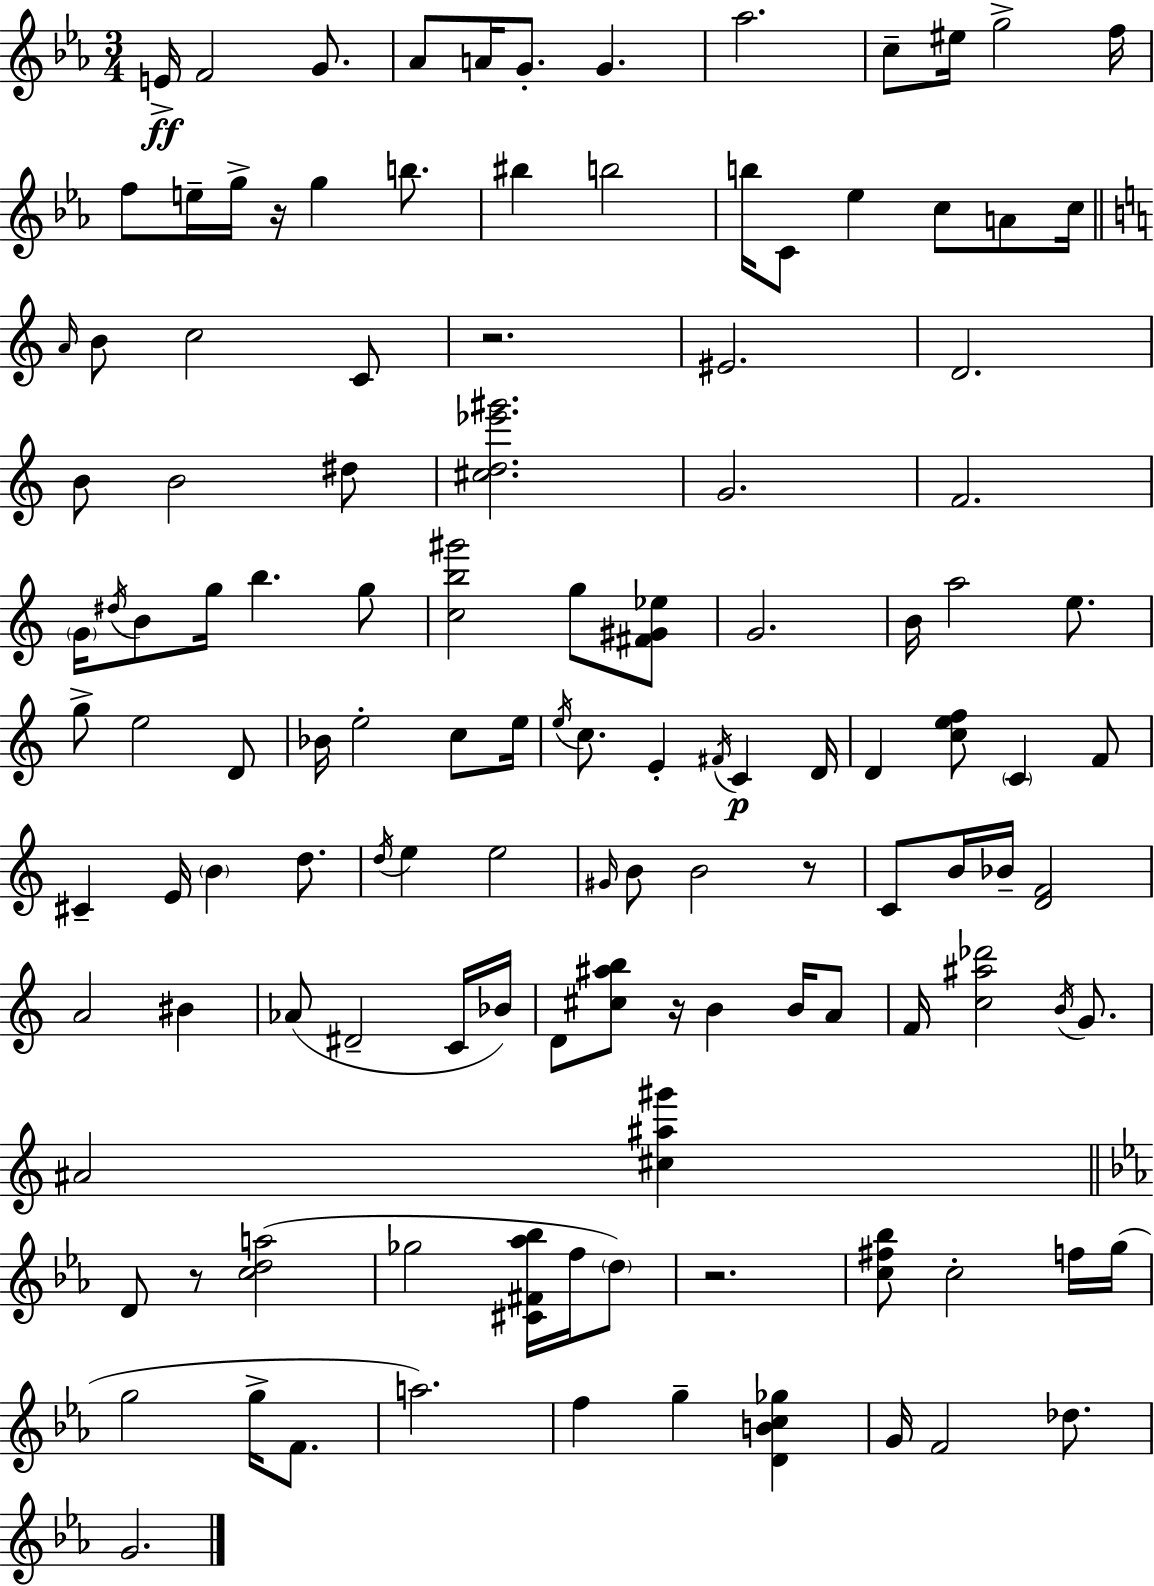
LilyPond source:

{
  \clef treble
  \numericTimeSignature
  \time 3/4
  \key c \minor
  e'16->\ff f'2 g'8. | aes'8 a'16 g'8.-. g'4. | aes''2. | c''8-- eis''16 g''2-> f''16 | \break f''8 e''16-- g''16-> r16 g''4 b''8. | bis''4 b''2 | b''16 c'8 ees''4 c''8 a'8 c''16 | \bar "||" \break \key a \minor \grace { a'16 } b'8 c''2 c'8 | r2. | eis'2. | d'2. | \break b'8 b'2 dis''8 | <cis'' d'' ees''' gis'''>2. | g'2. | f'2. | \break \parenthesize g'16 \acciaccatura { dis''16 } b'8 g''16 b''4. g''8 | <c'' b'' gis'''>2 g''8 <fis' gis' ees''>8 | g'2. | b'16 a''2 e''8. | \break g''8-> e''2 d'8 | bes'16 e''2-. c''8 e''16 | \acciaccatura { e''16 } c''8. e'4-. \acciaccatura { fis'16 }\p c'4 d'16 | d'4 <c'' e'' f''>8 \parenthesize c'4 f'8 | \break cis'4-- e'16 \parenthesize b'4 d''8. | \acciaccatura { d''16 } e''4 e''2 | \grace { gis'16 } b'8 b'2 r8 | c'8 b'16 bes'16-- <d' f'>2 | \break a'2 bis'4 | aes'8( dis'2-- c'16 bes'16) | d'8 <cis'' ais'' b''>8 r16 b'4 b'16 a'8 | f'16 <c'' ais'' des'''>2 \acciaccatura { b'16 } g'8. | \break ais'2 <cis'' ais'' gis'''>4 | \bar "||" \break \key ees \major d'8 r8 <c'' d'' a''>2( | ges''2 <cis' fis' aes'' bes''>16 f''16 \parenthesize d''8) | r2. | <c'' fis'' bes''>8 c''2-. f''16 g''16( | \break g''2 g''16-> f'8. | a''2.) | f''4 g''4-- <d' b' c'' ges''>4 | g'16 f'2 des''8. | \break g'2. | \bar "|."
}